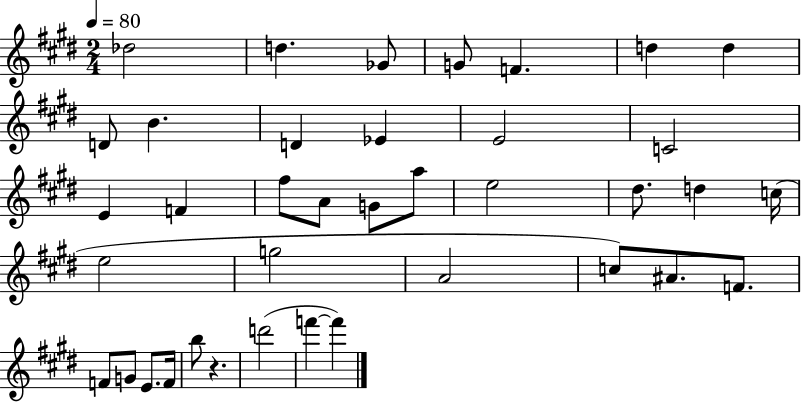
Db5/h D5/q. Gb4/e G4/e F4/q. D5/q D5/q D4/e B4/q. D4/q Eb4/q E4/h C4/h E4/q F4/q F#5/e A4/e G4/e A5/e E5/h D#5/e. D5/q C5/s E5/h G5/h A4/h C5/e A#4/e. F4/e. F4/e G4/e E4/e. F4/s B5/e R/q. D6/h F6/q F6/q